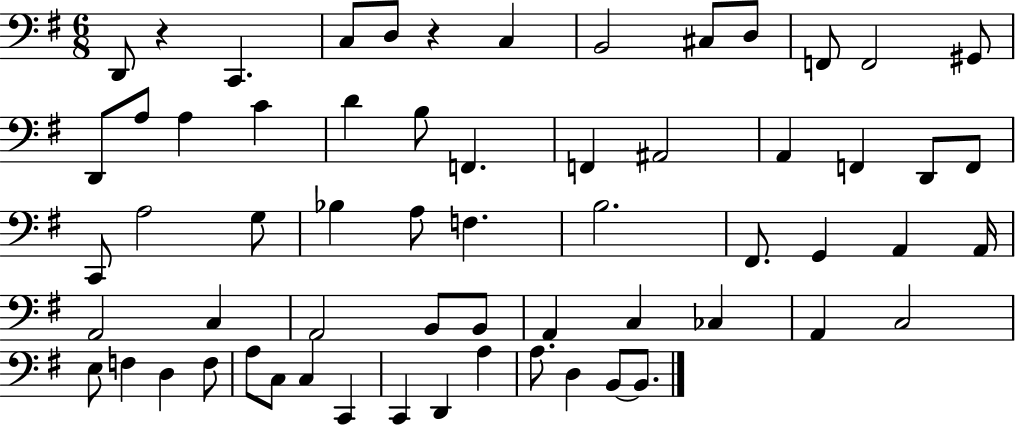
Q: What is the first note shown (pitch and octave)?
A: D2